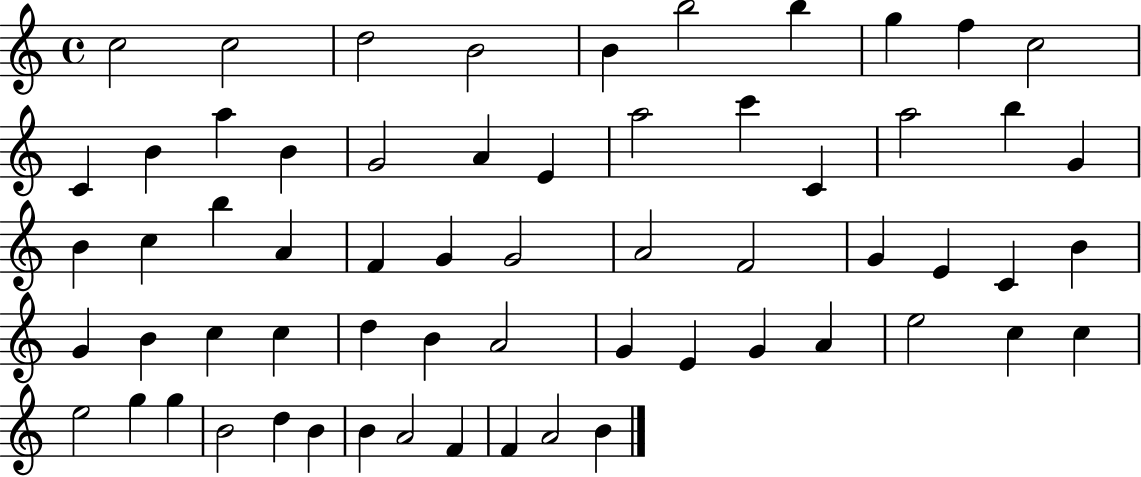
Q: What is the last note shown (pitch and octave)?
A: B4